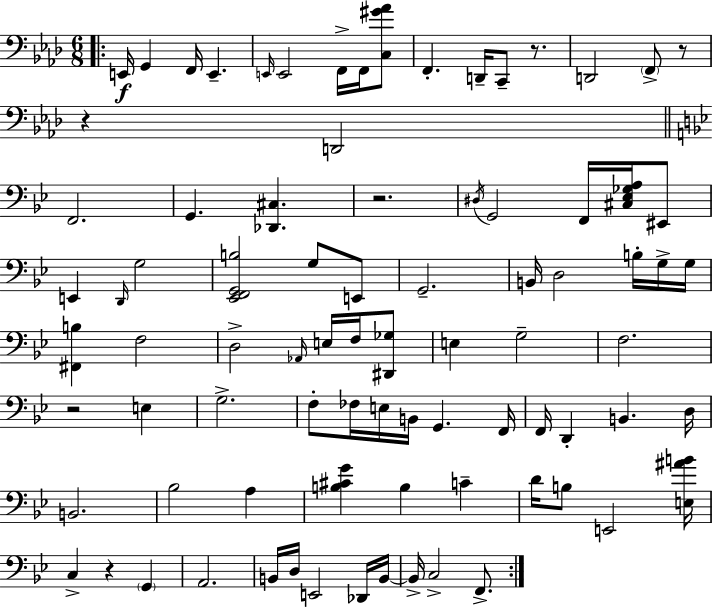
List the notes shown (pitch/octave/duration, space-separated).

E2/s G2/q F2/s E2/q. {E2/s} E2/h F2/s F2/s [C3,G#4,Ab4]/e F2/q. D2/s C2/e R/e. D2/h F2/e R/e R/q D2/h F2/h. G2/q. [Db2,C#3]/q. R/h. {D#3/s} G2/h F2/s [C#3,Eb3,Gb3,A3]/s E#2/e E2/q {D2/s} G3/h [Eb2,F2,G2,B3]/h G3/e E2/e G2/h. B2/s D3/h B3/s G3/s G3/s [F#2,B3]/q F3/h D3/h {Ab2/s} E3/s F3/s [D#2,Gb3]/e E3/q G3/h F3/h. R/h E3/q G3/h. F3/e Fb3/s E3/s B2/s G2/q. F2/s F2/s D2/q B2/q. D3/s B2/h. Bb3/h A3/q [B3,C#4,G4]/q B3/q C4/q D4/s B3/e E2/h [E3,A#4,B4]/s C3/q R/q G2/q A2/h. B2/s D3/s E2/h Db2/s B2/s B2/s C3/h F2/e.